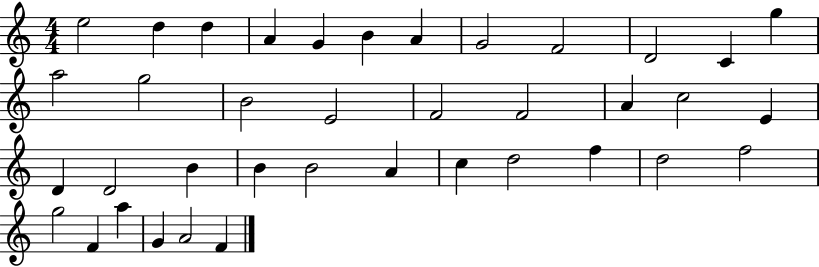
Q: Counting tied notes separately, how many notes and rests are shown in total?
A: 38